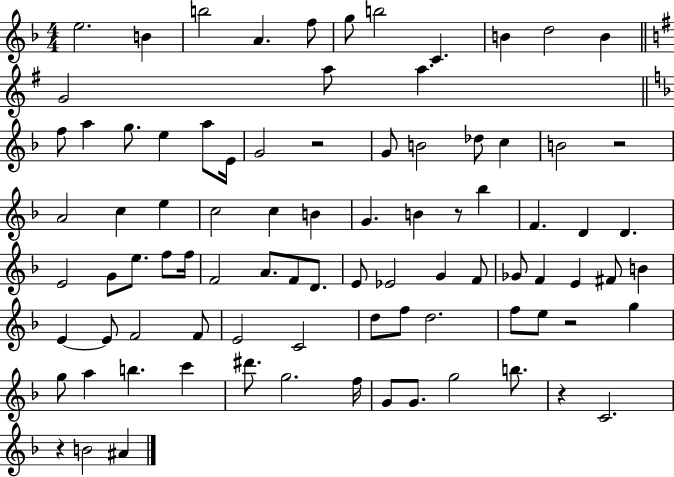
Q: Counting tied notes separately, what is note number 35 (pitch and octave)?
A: Bb5